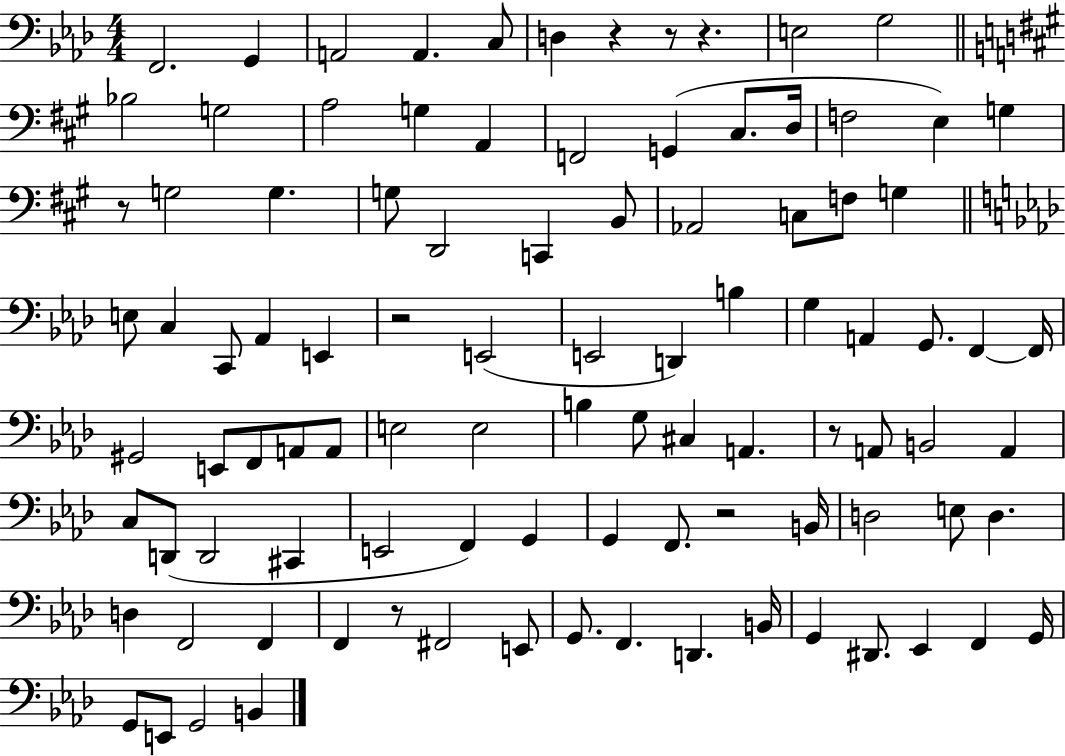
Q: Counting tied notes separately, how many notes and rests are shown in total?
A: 98